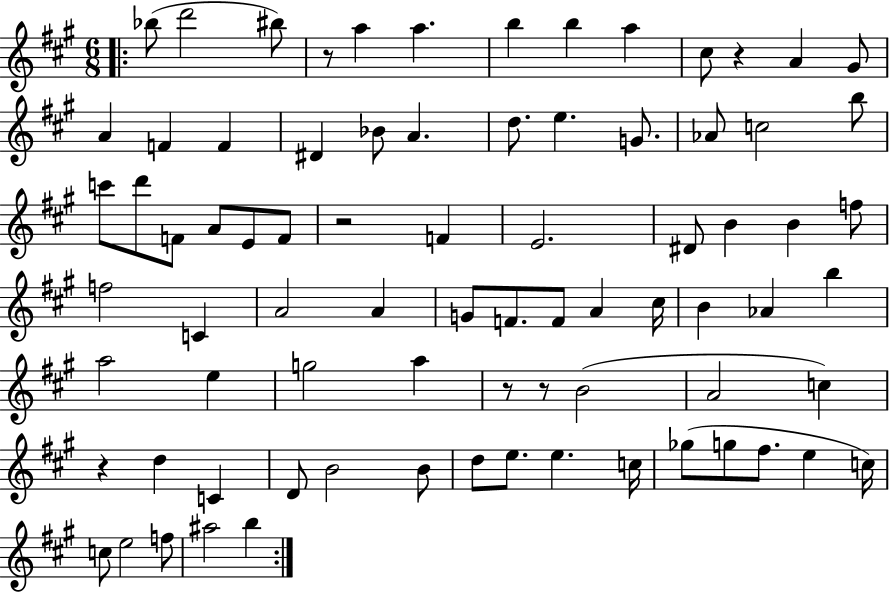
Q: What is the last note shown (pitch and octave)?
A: B5